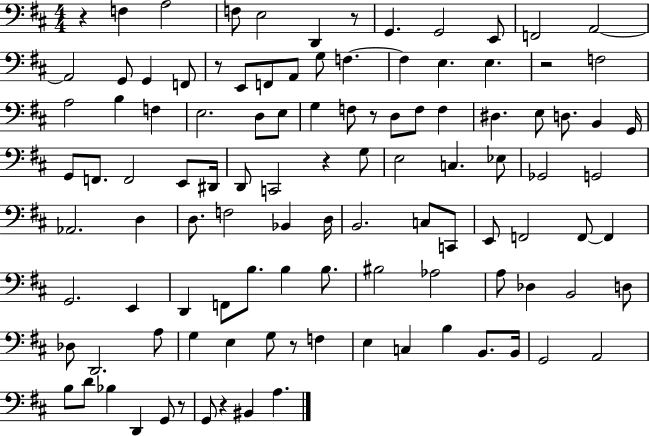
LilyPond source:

{
  \clef bass
  \numericTimeSignature
  \time 4/4
  \key d \major
  r4 f4 a2 | f8 e2 d,4 r8 | g,4. g,2 e,8 | f,2 a,2~ | \break a,2 g,8 g,4 f,8 | r8 e,8 f,8 a,8 g8 f4.~ | f4 e4. e4. | r2 f2 | \break a2 b4 f4 | e2. d8 e8 | g4 f8 r8 d8 f8 f4 | dis4. e8 d8. b,4 g,16 | \break g,8 f,8. f,2 e,8 dis,16 | d,8 c,2 r4 g8 | e2 c4. ees8 | ges,2 g,2 | \break aes,2. d4 | d8. f2 bes,4 d16 | b,2. c8 c,8 | e,8 f,2 f,8~ f,4 | \break g,2. e,4 | d,4 f,8 b8. b4 b8. | bis2 aes2 | a8 des4 b,2 d8 | \break des8 d,2. a8 | g4 e4 g8 r8 f4 | e4 c4 b4 b,8. b,16 | g,2 a,2 | \break b8 d'8 bes4 d,4 g,8 r8 | g,8 r4 bis,4 a4. | \bar "|."
}